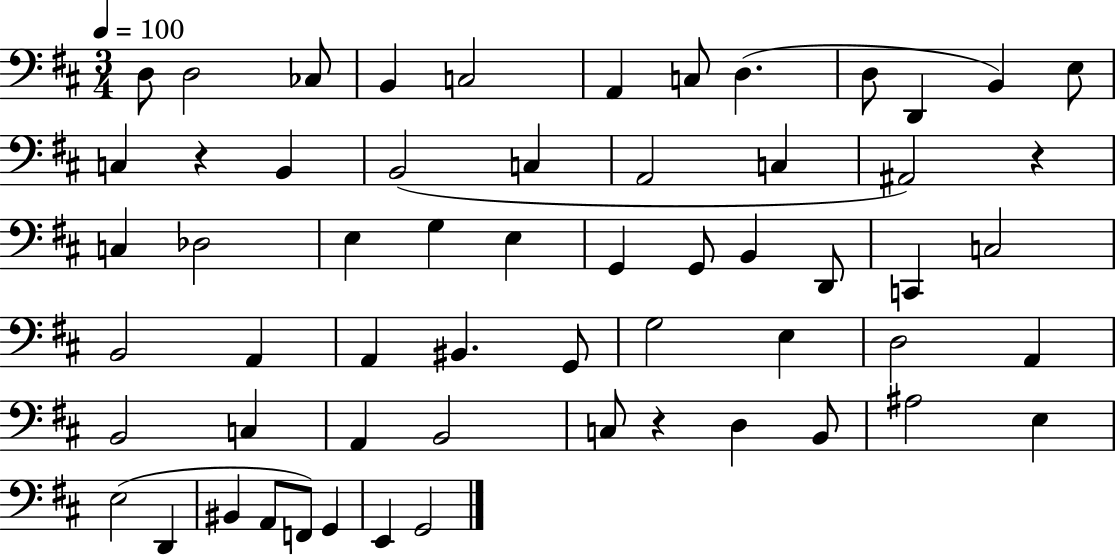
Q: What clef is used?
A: bass